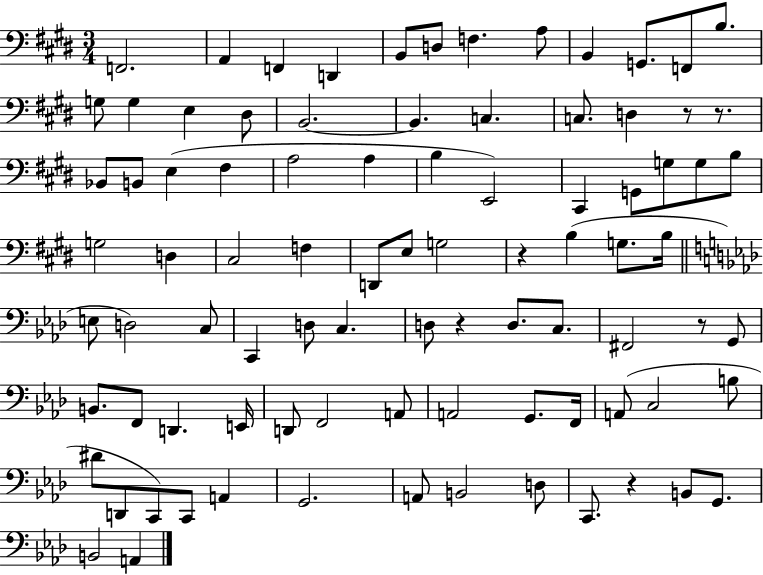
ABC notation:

X:1
T:
M:3/4
L:1/8
K:E clef=bass
=F,,6 | A,,2 =F,,2 =D,,2 | B,, =D, =F,3 A, | B,,2 =G,,3/2 =F,, B,3/2 |
=G, =G,2 E,2 D, | B,,6- | B,,3 =C,3 | =C,3/2 =D,2 z z3/2 |
_B,, =B,, (E,2 F,2 | A,4 A,2 | B,2 E,,4) | C,,2 =G,, =G, =G, B, |
=G,4 =D,2 | C,4 =F,2 | =D,, E, =G,4 | z2 (B,2 =G,3/2 B,/2 ||
K:Ab clef=bass
=E, =D,4) C, | C,,2 =D, C,3 | =D, z2 =D,3/2 C,3/2 | ^F,,4 z G,, |
=B,,3/2 F,, =D,,3 =E,,/2 | =D,, F,,4 =A,, | =A,,4 G,,3/2 F,,/2 | (=A,, C,4 =B, |
^D =D,, C,,) C,, =A,,2 | G,,6 | =A,, =B,,4 =D, | C,,3/2 z2 =B,, G,,3/2 |
=B,,4 =A,,2 |]